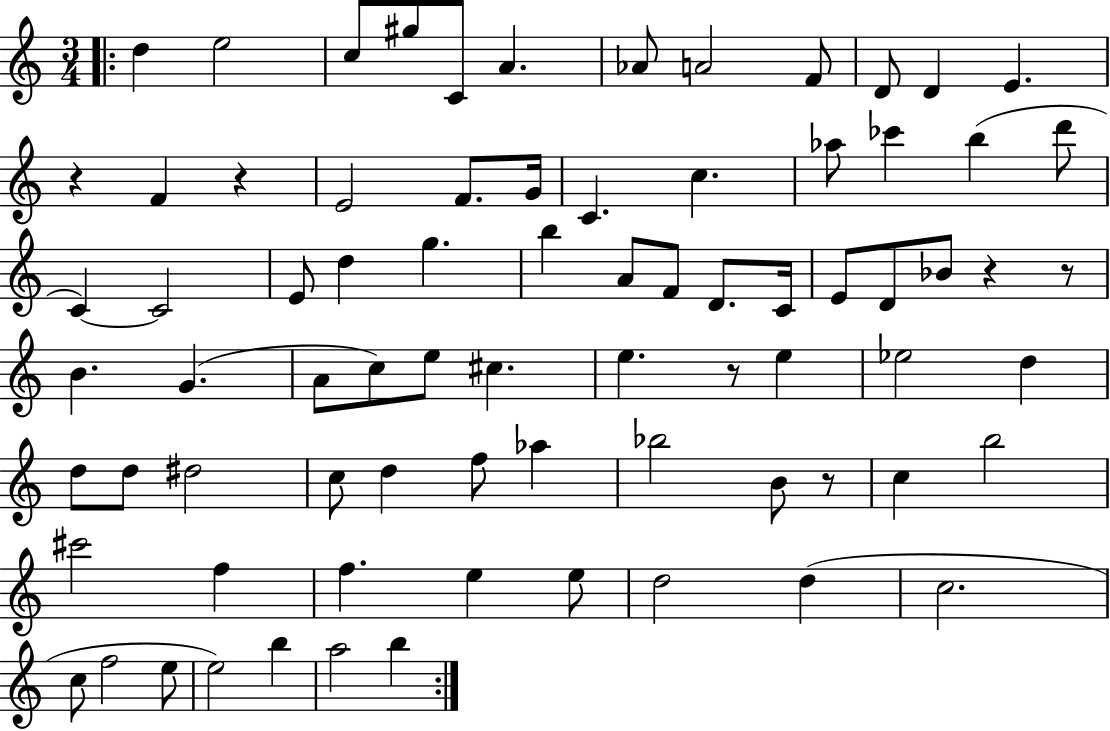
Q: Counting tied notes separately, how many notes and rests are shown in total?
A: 77